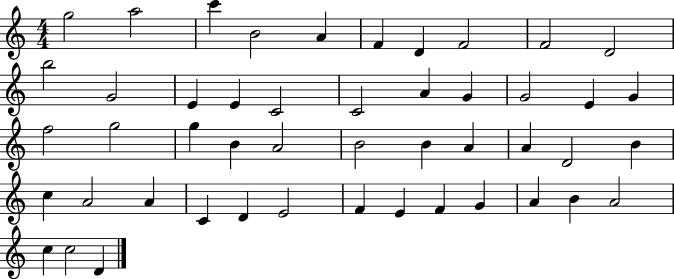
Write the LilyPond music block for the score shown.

{
  \clef treble
  \numericTimeSignature
  \time 4/4
  \key c \major
  g''2 a''2 | c'''4 b'2 a'4 | f'4 d'4 f'2 | f'2 d'2 | \break b''2 g'2 | e'4 e'4 c'2 | c'2 a'4 g'4 | g'2 e'4 g'4 | \break f''2 g''2 | g''4 b'4 a'2 | b'2 b'4 a'4 | a'4 d'2 b'4 | \break c''4 a'2 a'4 | c'4 d'4 e'2 | f'4 e'4 f'4 g'4 | a'4 b'4 a'2 | \break c''4 c''2 d'4 | \bar "|."
}